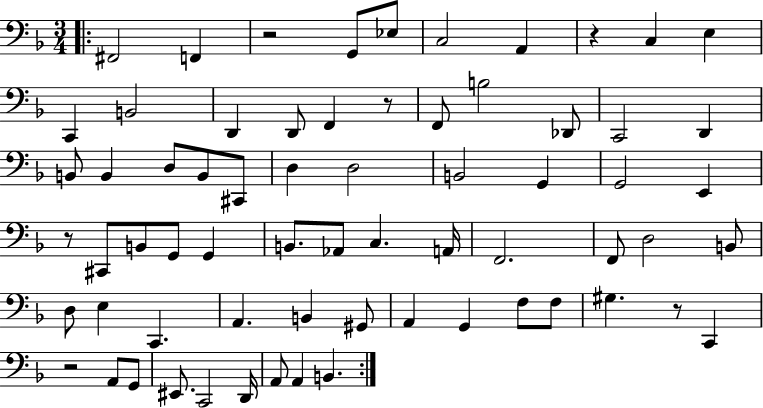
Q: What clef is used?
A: bass